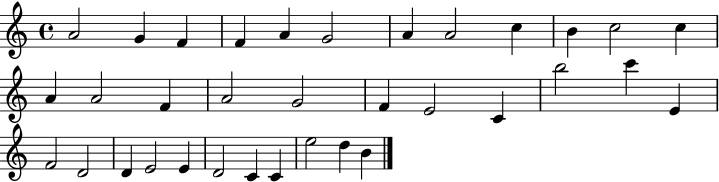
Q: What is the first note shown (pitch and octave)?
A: A4